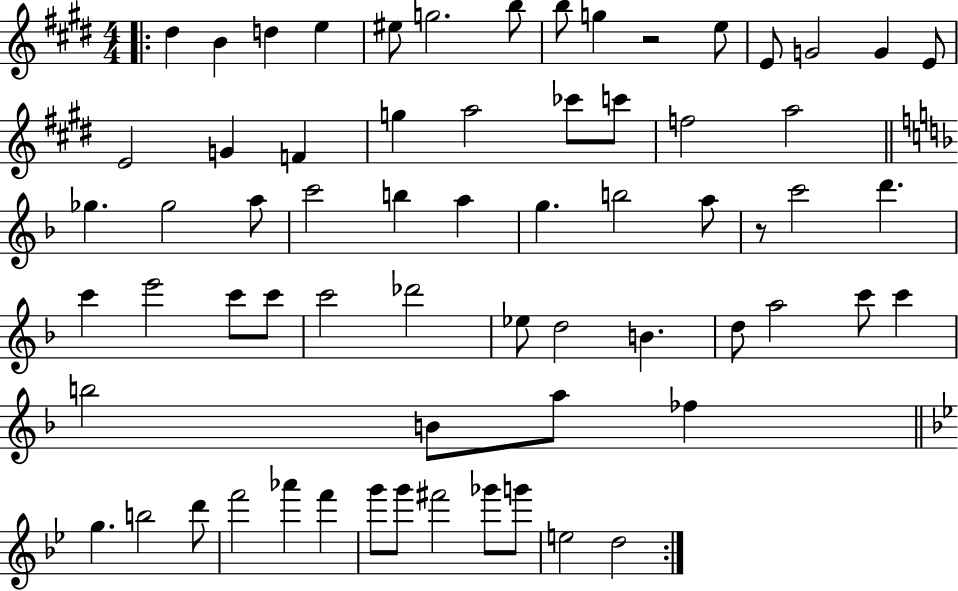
D#5/q B4/q D5/q E5/q E#5/e G5/h. B5/e B5/e G5/q R/h E5/e E4/e G4/h G4/q E4/e E4/h G4/q F4/q G5/q A5/h Cb6/e C6/e F5/h A5/h Gb5/q. Gb5/h A5/e C6/h B5/q A5/q G5/q. B5/h A5/e R/e C6/h D6/q. C6/q E6/h C6/e C6/e C6/h Db6/h Eb5/e D5/h B4/q. D5/e A5/h C6/e C6/q B5/h B4/e A5/e Fb5/q G5/q. B5/h D6/e F6/h Ab6/q F6/q G6/e G6/e F#6/h Gb6/e G6/e E5/h D5/h